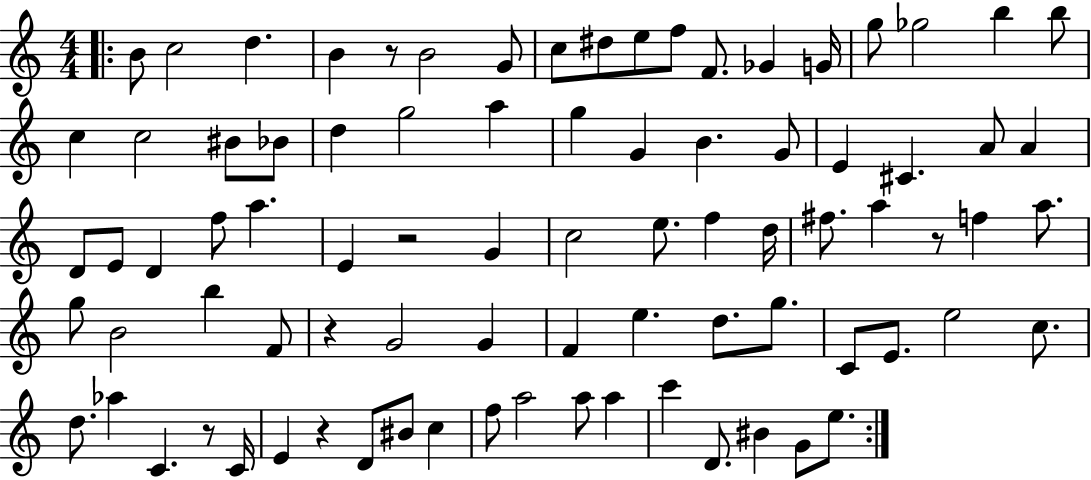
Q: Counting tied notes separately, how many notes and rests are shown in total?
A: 84